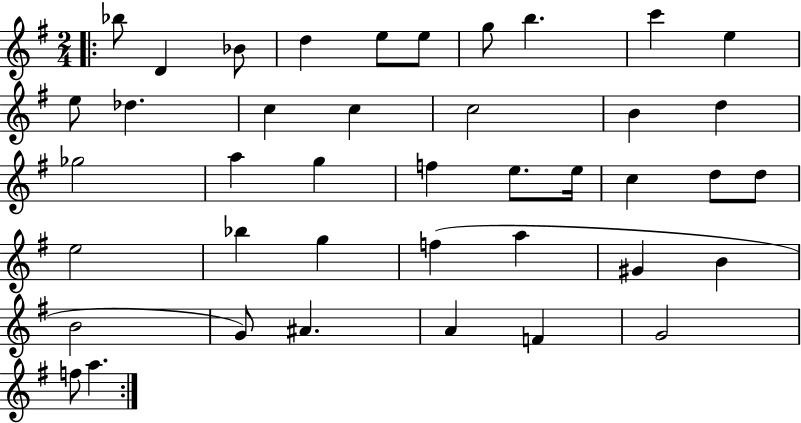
{
  \clef treble
  \numericTimeSignature
  \time 2/4
  \key g \major
  \repeat volta 2 { \bar ".|:" bes''8 d'4 bes'8 | d''4 e''8 e''8 | g''8 b''4. | c'''4 e''4 | \break e''8 des''4. | c''4 c''4 | c''2 | b'4 d''4 | \break ges''2 | a''4 g''4 | f''4 e''8. e''16 | c''4 d''8 d''8 | \break e''2 | bes''4 g''4 | f''4( a''4 | gis'4 b'4 | \break b'2 | g'8) ais'4. | a'4 f'4 | g'2 | \break f''8 a''4. | }
}